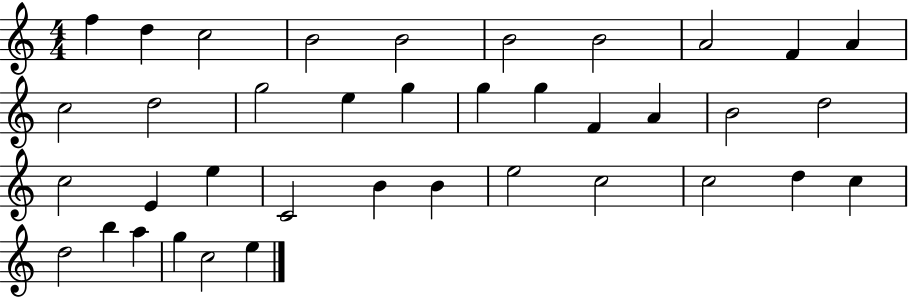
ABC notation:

X:1
T:
M:4/4
L:1/8
K:C
f2 d2 c4 | B4 B4 | B4 B4 | A4 F2 A2 |
c4 d4 | g4 e2 g2 | g2 g2 F2 A2 | B4 d4 |
c4 E2 e2 | C4 B2 B2 | e4 c4 | c4 d2 c2 |
d4 b2 a2 | g2 c4 e2 |]